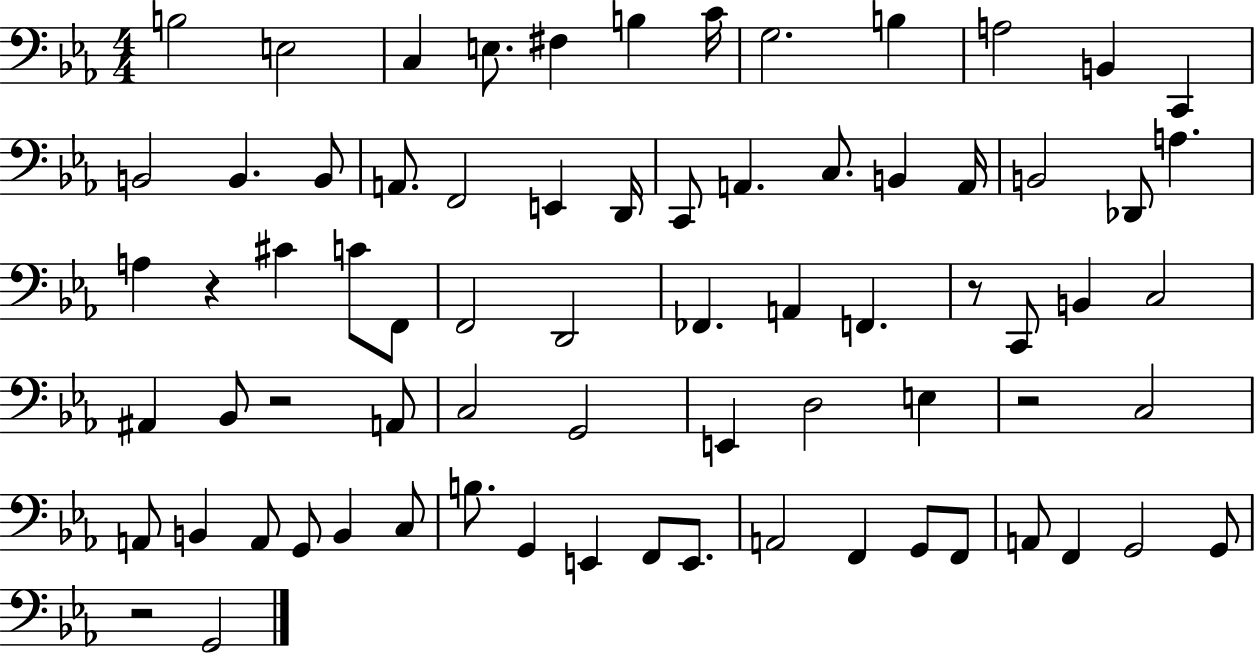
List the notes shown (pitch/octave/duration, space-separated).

B3/h E3/h C3/q E3/e. F#3/q B3/q C4/s G3/h. B3/q A3/h B2/q C2/q B2/h B2/q. B2/e A2/e. F2/h E2/q D2/s C2/e A2/q. C3/e. B2/q A2/s B2/h Db2/e A3/q. A3/q R/q C#4/q C4/e F2/e F2/h D2/h Fb2/q. A2/q F2/q. R/e C2/e B2/q C3/h A#2/q Bb2/e R/h A2/e C3/h G2/h E2/q D3/h E3/q R/h C3/h A2/e B2/q A2/e G2/e B2/q C3/e B3/e. G2/q E2/q F2/e E2/e. A2/h F2/q G2/e F2/e A2/e F2/q G2/h G2/e R/h G2/h